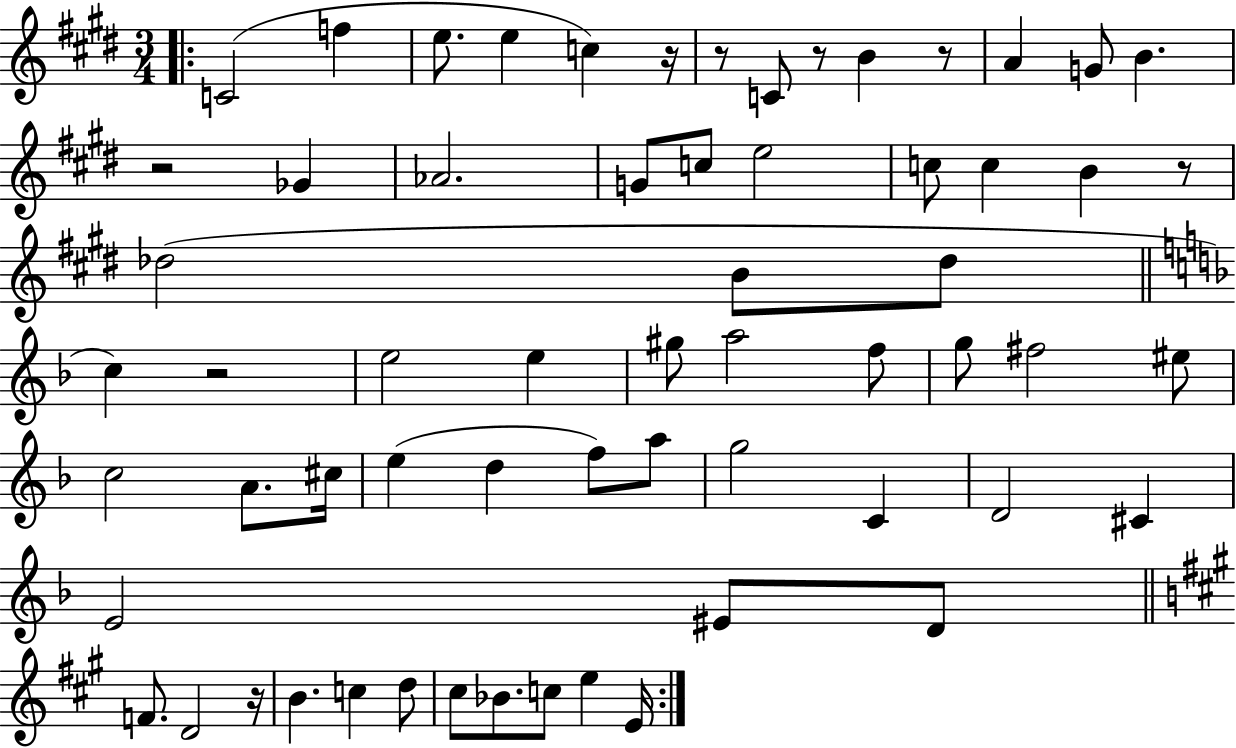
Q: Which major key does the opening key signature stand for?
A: E major